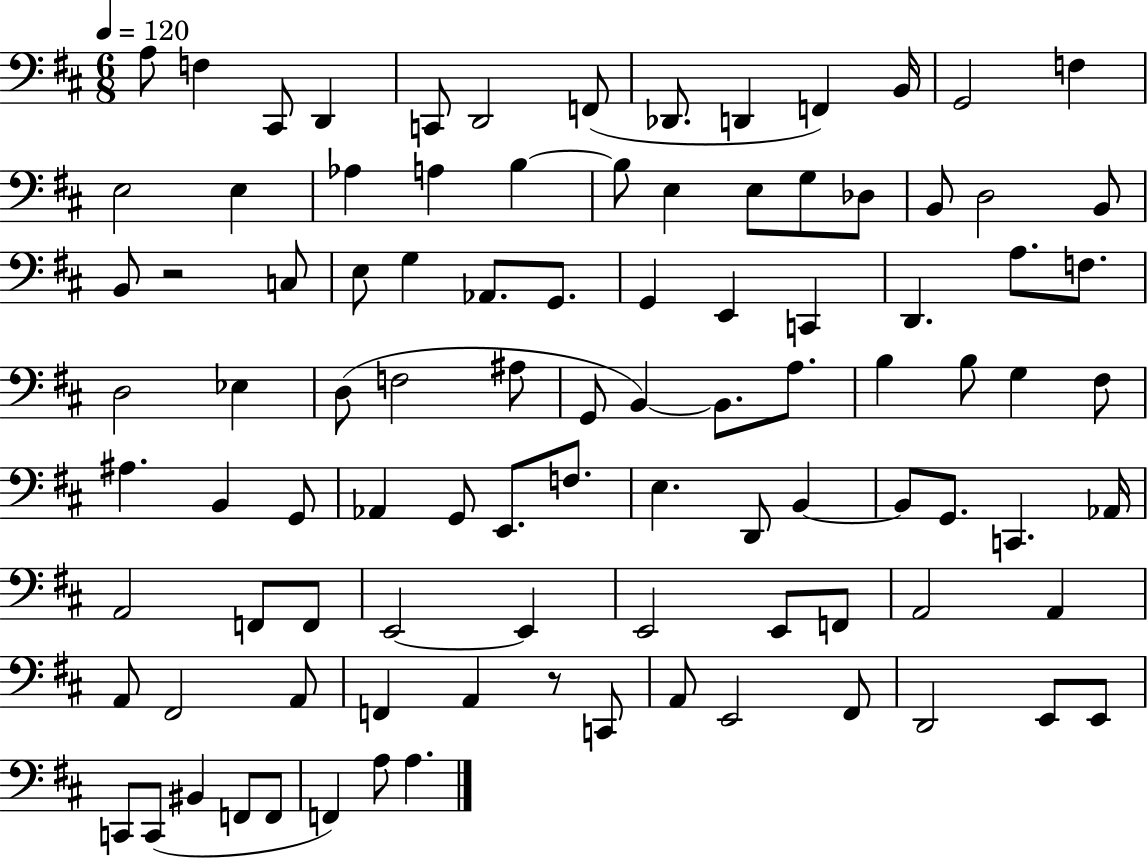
X:1
T:
M:6/8
L:1/8
Q:1/4=120
K:D clef=bass
A, =F,2 C,, D,,2 | =C,, D,,4 (=F,, | _D,,3/2 =D,,2 =F,,2) B,,/2 | G,,4 =F,2 |
E,4 E,2 | _A,2 =A,2 B,2- | B, E,2 E, G, _D, | B,, D,4 B,, |
B,, z4 =C, | E, G,2 _A,,3/2 G,,3/2 | G,,2 E,,2 =C,,2 | D,,3 A,3/2 =F,3/2 |
D,4 _E,2 | (D, =F,4 ^A, | G,, B,,2-) B,,3/2 A,3/2 | B,2 B, G,2 F, |
^A,3 B,,2 G,, | _A,,2 G,, E,,3/2 =F,3/2 | E,3 D,, B,,2- | B,, G,,3/2 =C,,3 _A,,/2 |
A,,4 =F,, =F,, | E,,4- E,,2 | E,,4 E,, =F,, | A,,4 A,,2 |
A,, F,,4 A,, | =F,,2 A,,2 z =C,, | A,, E,,4 F,, | D,,4 E,, E,, |
=C,, (=C,, ^B,,2 =F,, =F,, | =F,,2) A, A,3 |]